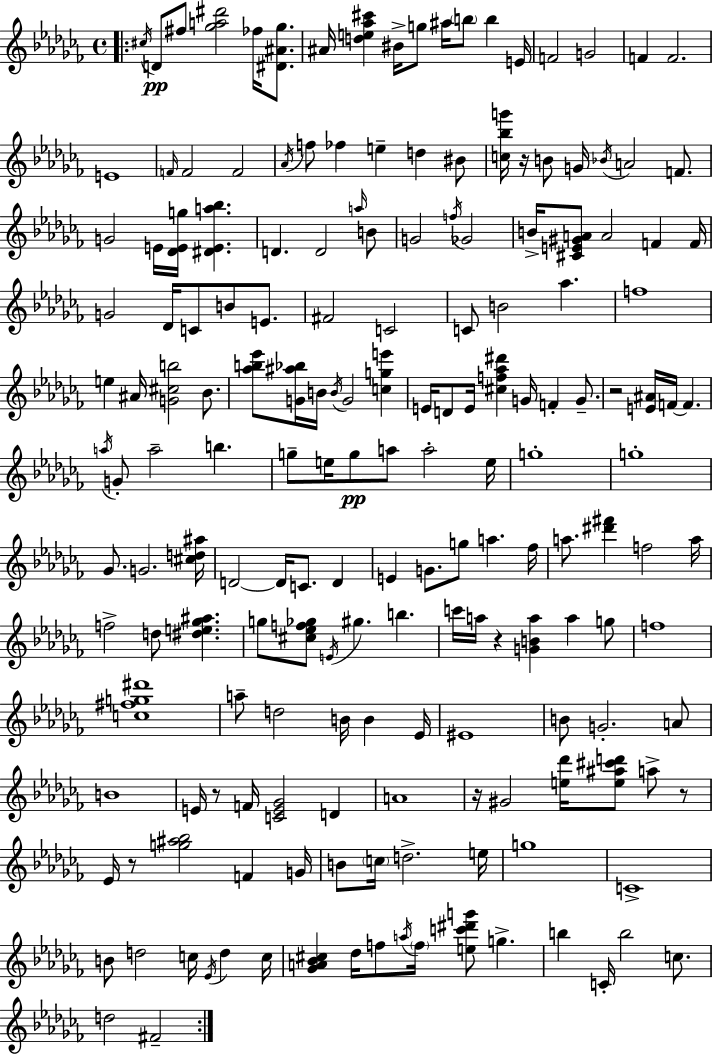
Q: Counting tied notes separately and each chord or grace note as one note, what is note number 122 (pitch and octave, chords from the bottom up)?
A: G5